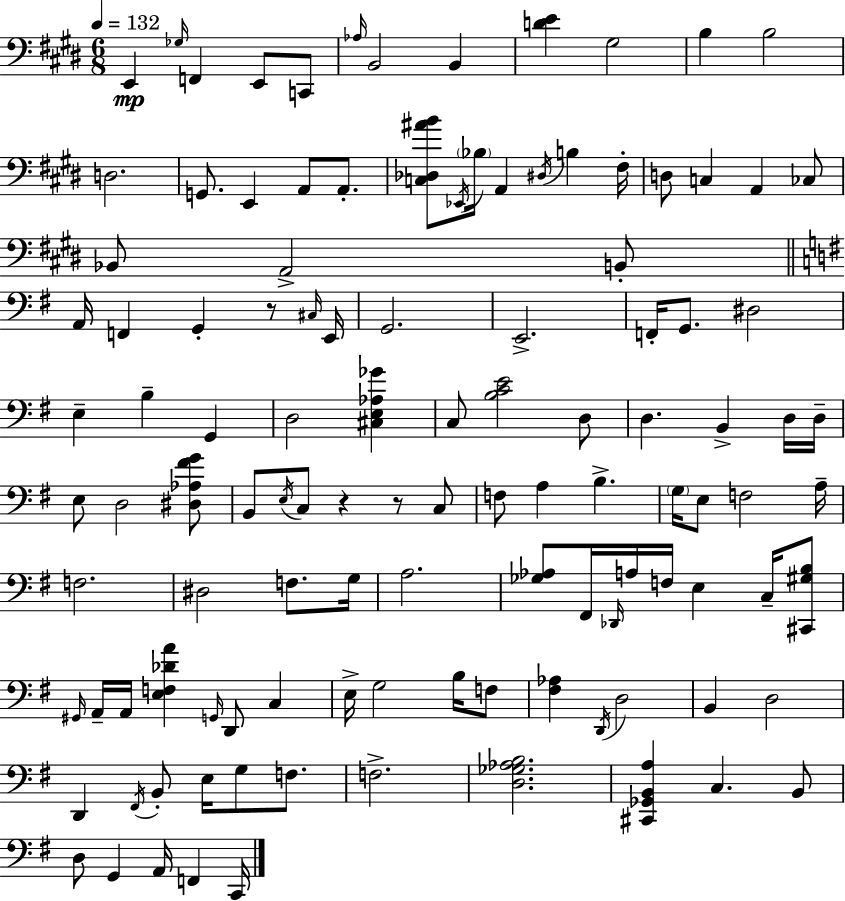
E2/q {Gb3/s} F2/q E2/e C2/e {Ab3/s} B2/h B2/q [D4,E4]/q G#3/h B3/q B3/h D3/h. G2/e. E2/q A2/e A2/e. [C3,Db3,A#4,B4]/e {Eb2/s} Bb3/s A2/q {D#3/s} B3/q F#3/s D3/e C3/q A2/q Cb3/e Bb2/e A2/h B2/e A2/s F2/q G2/q R/e {C#3/s} E2/s G2/h. E2/h. F2/s G2/e. D#3/h E3/q B3/q G2/q D3/h [C#3,E3,Ab3,Gb4]/q C3/e [B3,C4,E4]/h D3/e D3/q. B2/q D3/s D3/s E3/e D3/h [D#3,Ab3,F#4,G4]/e B2/e {E3/s} C3/e R/q R/e C3/e F3/e A3/q B3/q. G3/s E3/e F3/h A3/s F3/h. D#3/h F3/e. G3/s A3/h. [Gb3,Ab3]/e F#2/s {Db2/s} A3/s F3/s E3/q C3/s [C#2,G#3,B3]/e {G#2/s} A2/s A2/s [E3,F3,Db4,A4]/q {G2/s} D2/e C3/q E3/s G3/h B3/s F3/e [F#3,Ab3]/q {D2/s} D3/h B2/q D3/h D2/q {F#2/s} B2/e E3/s G3/e F3/e. F3/h. [D3,Gb3,Ab3,B3]/h. [C#2,Gb2,B2,A3]/q C3/q. B2/e D3/e G2/q A2/s F2/q C2/s